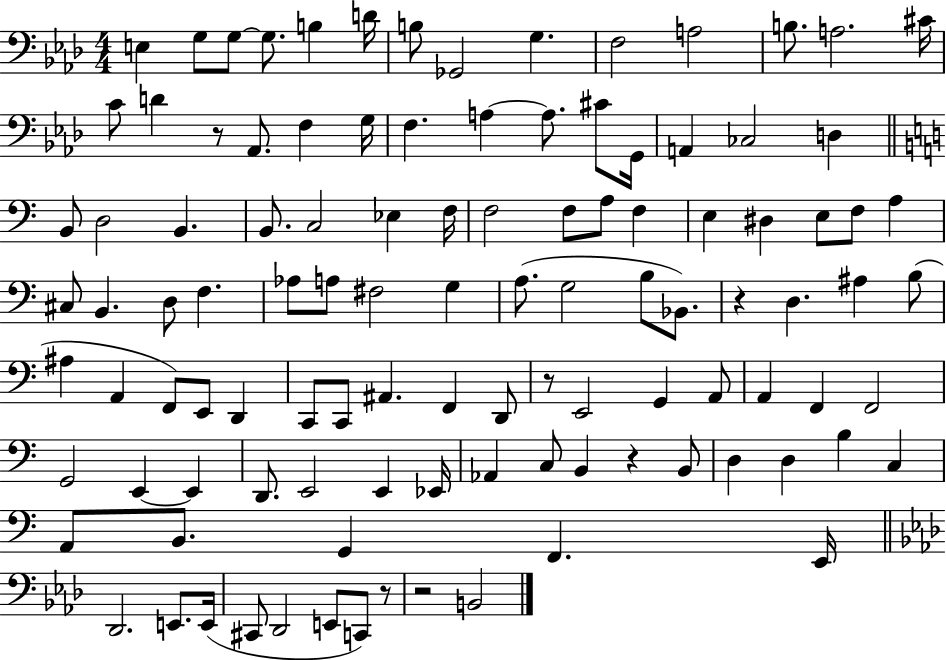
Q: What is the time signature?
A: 4/4